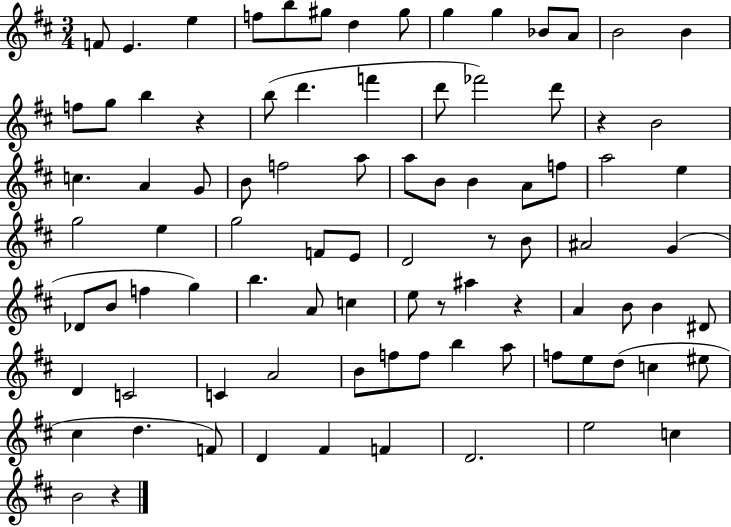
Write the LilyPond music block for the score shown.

{
  \clef treble
  \numericTimeSignature
  \time 3/4
  \key d \major
  f'8 e'4. e''4 | f''8 b''8 gis''8 d''4 gis''8 | g''4 g''4 bes'8 a'8 | b'2 b'4 | \break f''8 g''8 b''4 r4 | b''8( d'''4. f'''4 | d'''8 fes'''2) d'''8 | r4 b'2 | \break c''4. a'4 g'8 | b'8 f''2 a''8 | a''8 b'8 b'4 a'8 f''8 | a''2 e''4 | \break g''2 e''4 | g''2 f'8 e'8 | d'2 r8 b'8 | ais'2 g'4( | \break des'8 b'8 f''4 g''4) | b''4. a'8 c''4 | e''8 r8 ais''4 r4 | a'4 b'8 b'4 dis'8 | \break d'4 c'2 | c'4 a'2 | b'8 f''8 f''8 b''4 a''8 | f''8 e''8 d''8( c''4 eis''8 | \break cis''4 d''4. f'8) | d'4 fis'4 f'4 | d'2. | e''2 c''4 | \break b'2 r4 | \bar "|."
}